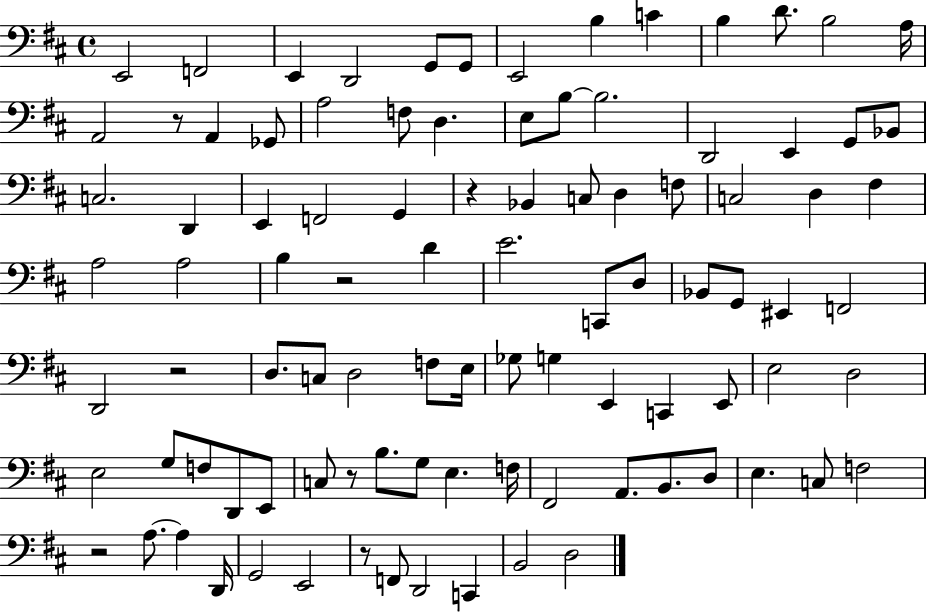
{
  \clef bass
  \time 4/4
  \defaultTimeSignature
  \key d \major
  e,2 f,2 | e,4 d,2 g,8 g,8 | e,2 b4 c'4 | b4 d'8. b2 a16 | \break a,2 r8 a,4 ges,8 | a2 f8 d4. | e8 b8~ b2. | d,2 e,4 g,8 bes,8 | \break c2. d,4 | e,4 f,2 g,4 | r4 bes,4 c8 d4 f8 | c2 d4 fis4 | \break a2 a2 | b4 r2 d'4 | e'2. c,8 d8 | bes,8 g,8 eis,4 f,2 | \break d,2 r2 | d8. c8 d2 f8 e16 | ges8 g4 e,4 c,4 e,8 | e2 d2 | \break e2 g8 f8 d,8 e,8 | c8 r8 b8. g8 e4. f16 | fis,2 a,8. b,8. d8 | e4. c8 f2 | \break r2 a8.~ a4 d,16 | g,2 e,2 | r8 f,8 d,2 c,4 | b,2 d2 | \break \bar "|."
}